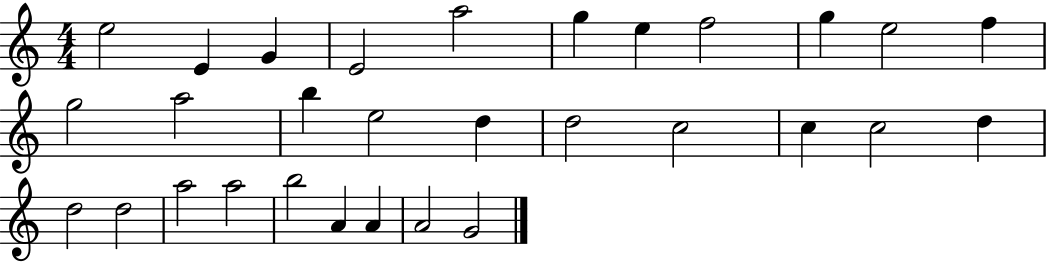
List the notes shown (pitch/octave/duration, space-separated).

E5/h E4/q G4/q E4/h A5/h G5/q E5/q F5/h G5/q E5/h F5/q G5/h A5/h B5/q E5/h D5/q D5/h C5/h C5/q C5/h D5/q D5/h D5/h A5/h A5/h B5/h A4/q A4/q A4/h G4/h